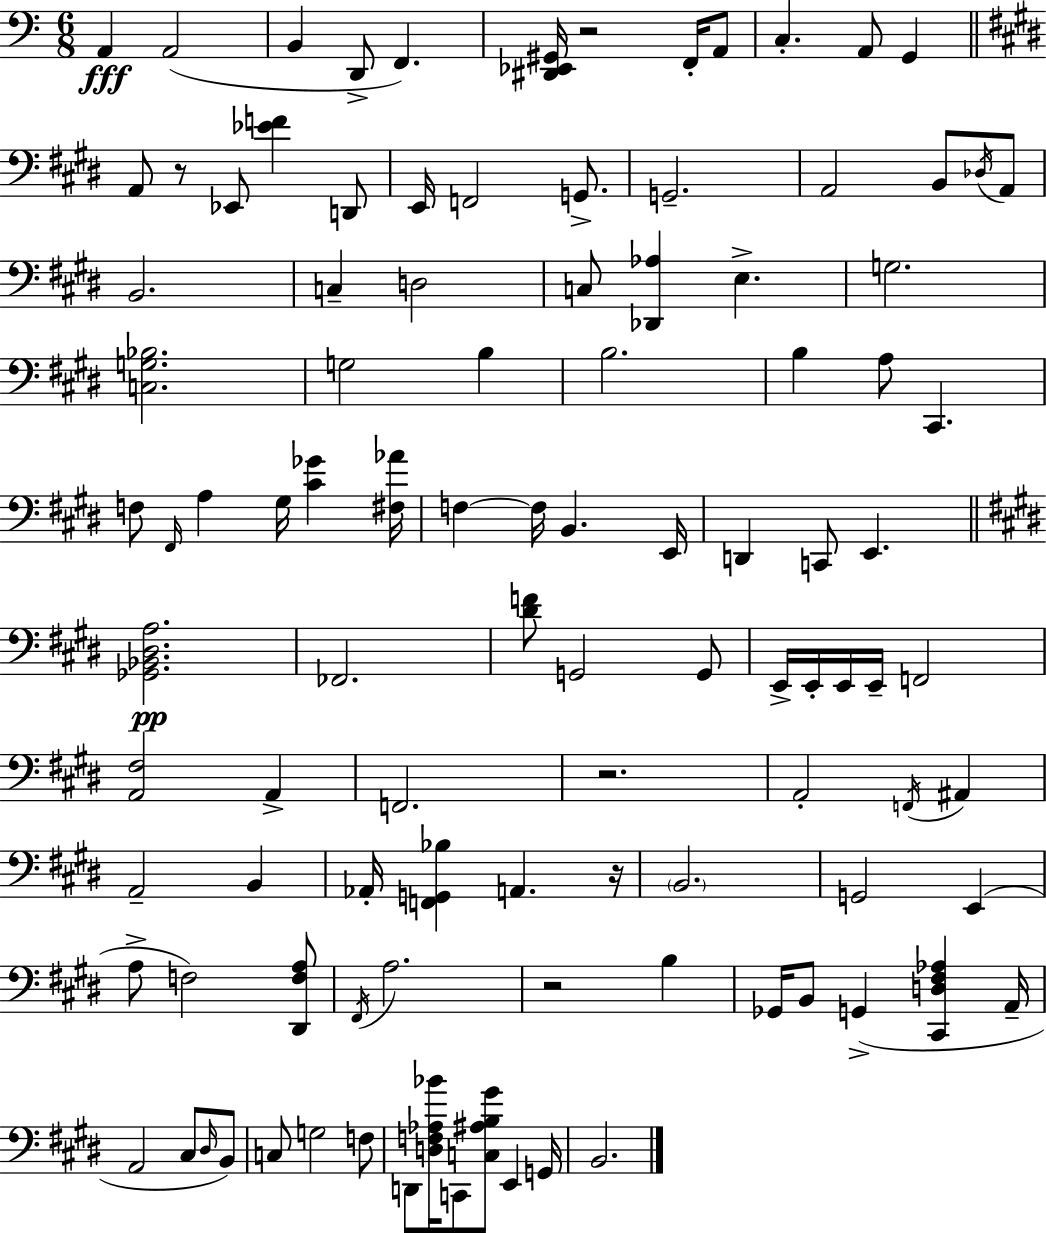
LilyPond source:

{
  \clef bass
  \numericTimeSignature
  \time 6/8
  \key c \major
  a,4\fff a,2( | b,4 d,8-> f,4.) | <dis, ees, gis,>16 r2 f,16-. a,8 | c4.-. a,8 g,4 | \break \bar "||" \break \key e \major a,8 r8 ees,8 <ees' f'>4 d,8 | e,16 f,2 g,8.-> | g,2.-- | a,2 b,8 \acciaccatura { des16 } a,8 | \break b,2. | c4-- d2 | c8 <des, aes>4 e4.-> | g2. | \break <c g bes>2. | g2 b4 | b2. | b4 a8 cis,4. | \break f8 \grace { fis,16 } a4 gis16 <cis' ges'>4 <fis aes'>16 | f4~ f16 b,4. e,16 | d,4 c,8 e,4. | \bar "||" \break \key e \major <ges, bes, dis a>2.\pp | fes,2. | <dis' f'>8 g,2 g,8 | e,16-> e,16-. e,16 e,16-- f,2 | \break <a, fis>2 a,4-> | f,2. | r2. | a,2-. \acciaccatura { f,16 } ais,4 | \break a,2-- b,4 | aes,16-. <f, g, bes>4 a,4. r16 | \parenthesize b,2. | g,2 e,4( | \break a8-> f2) <dis, f a>8 | \acciaccatura { fis,16 } a2. | r2 b4 | ges,16 b,8 g,4->( <cis, d fis aes>4 a,16-- | \break a,2 cis8 \grace { dis16 }) b,8 | c8 g2 f8 | d,8 <d f aes bes'>16 c,8 <c ais b gis'>8 e,4 g,16 | b,2. | \break \bar "|."
}